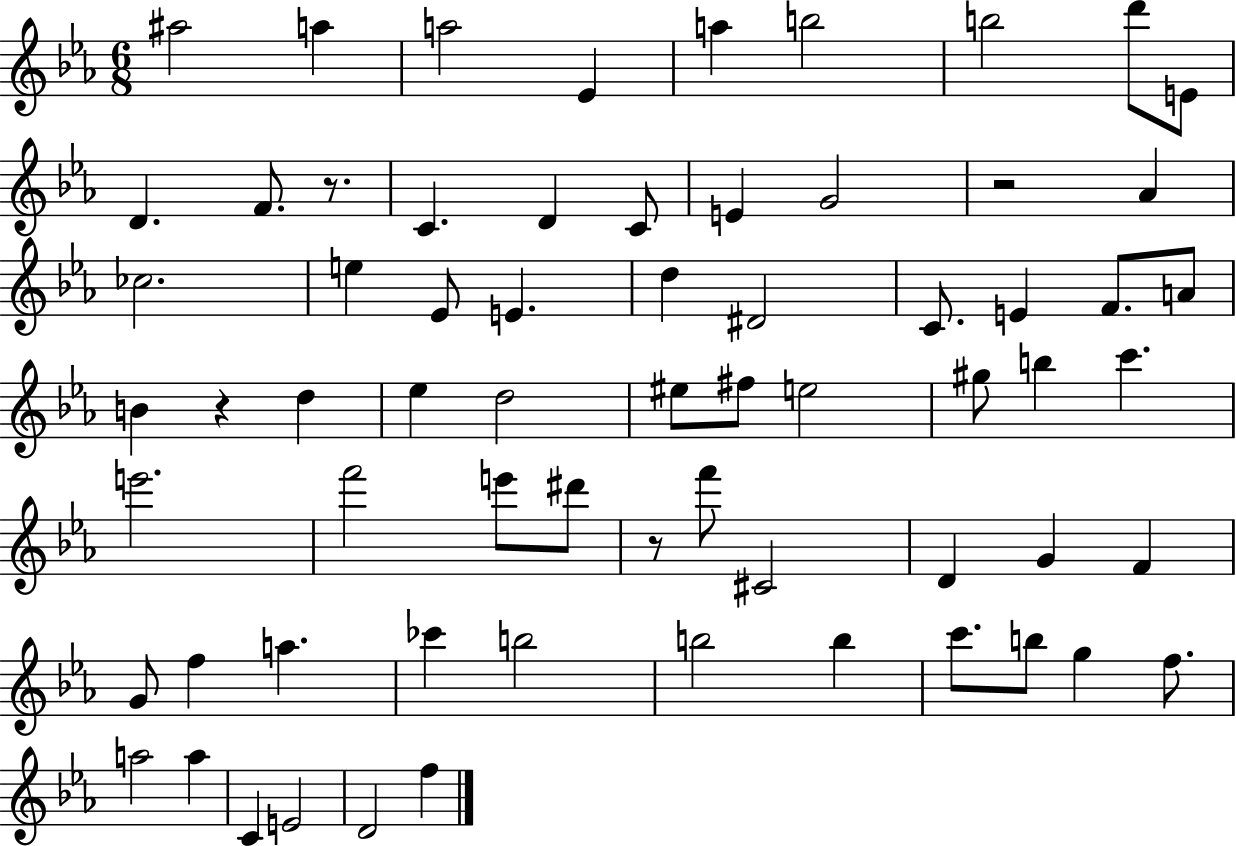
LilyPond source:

{
  \clef treble
  \numericTimeSignature
  \time 6/8
  \key ees \major
  ais''2 a''4 | a''2 ees'4 | a''4 b''2 | b''2 d'''8 e'8 | \break d'4. f'8. r8. | c'4. d'4 c'8 | e'4 g'2 | r2 aes'4 | \break ces''2. | e''4 ees'8 e'4. | d''4 dis'2 | c'8. e'4 f'8. a'8 | \break b'4 r4 d''4 | ees''4 d''2 | eis''8 fis''8 e''2 | gis''8 b''4 c'''4. | \break e'''2. | f'''2 e'''8 dis'''8 | r8 f'''8 cis'2 | d'4 g'4 f'4 | \break g'8 f''4 a''4. | ces'''4 b''2 | b''2 b''4 | c'''8. b''8 g''4 f''8. | \break a''2 a''4 | c'4 e'2 | d'2 f''4 | \bar "|."
}